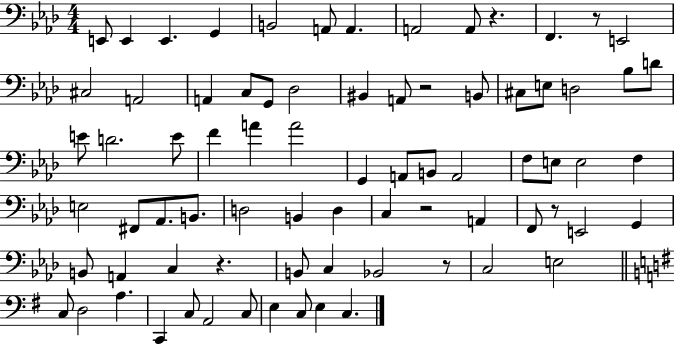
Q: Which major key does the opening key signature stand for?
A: Ab major